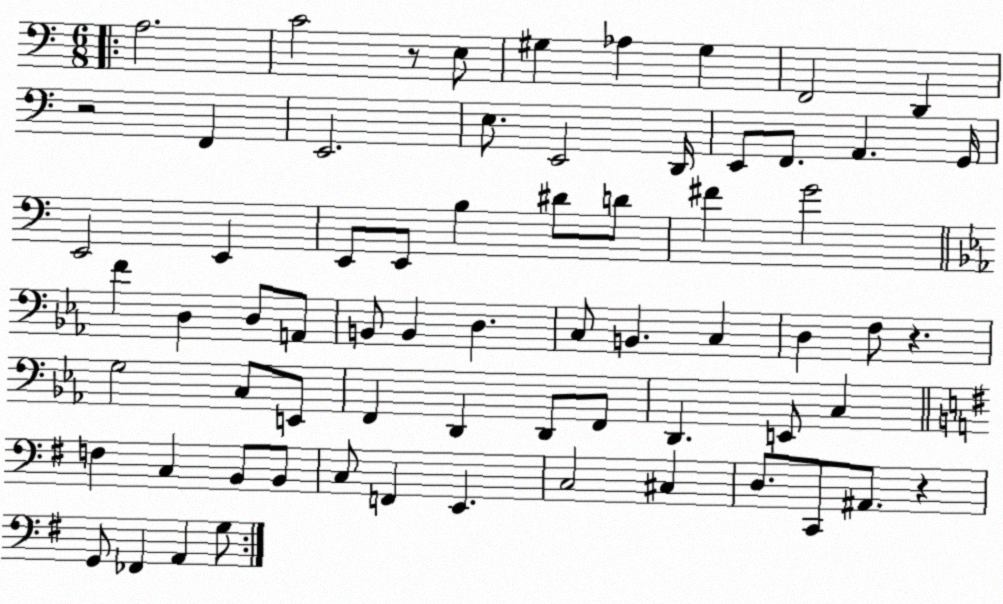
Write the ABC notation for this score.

X:1
T:
M:6/8
L:1/8
K:C clef=bass
|: A,6 | C4 z E, | ^G,2 _A,2 ^G,2 | F,,4 D,,2 |
z4 F,,2 | E,,6 | E,3/2 E,,4 D,,/2 | E,, F,,3/2 A,,3 G,,/2 |
E,,4 E,,2 | E,, E,, B,2 ^D =D | ^F2 G4 ||
K:Eb clef=bass
F2 D,2 D, =A,, | =B,, =B,,2 D,3 | C, =B,,3 C,2 | D,2 F, z3 |
G,4 C, =E,, | F,,2 D,,2 D,, F,, | D,,3 =E,, C,2 ||
K:G clef=bass
=F,2 C,2 B,, B,, | C, =F,,2 E,,3 | C,4 ^C,2 | D,3/2 C,, ^A,,3/2 z2 |
G,, _F,,2 A,,2 G, :|